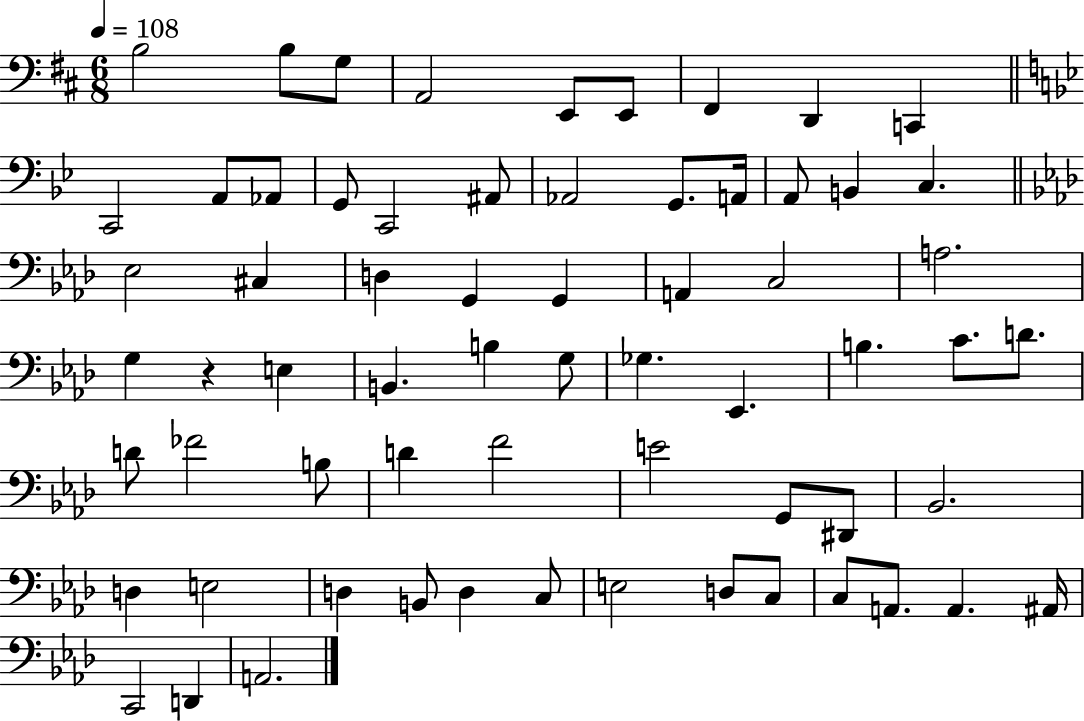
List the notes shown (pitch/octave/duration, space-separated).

B3/h B3/e G3/e A2/h E2/e E2/e F#2/q D2/q C2/q C2/h A2/e Ab2/e G2/e C2/h A#2/e Ab2/h G2/e. A2/s A2/e B2/q C3/q. Eb3/h C#3/q D3/q G2/q G2/q A2/q C3/h A3/h. G3/q R/q E3/q B2/q. B3/q G3/e Gb3/q. Eb2/q. B3/q. C4/e. D4/e. D4/e Fb4/h B3/e D4/q F4/h E4/h G2/e D#2/e Bb2/h. D3/q E3/h D3/q B2/e D3/q C3/e E3/h D3/e C3/e C3/e A2/e. A2/q. A#2/s C2/h D2/q A2/h.